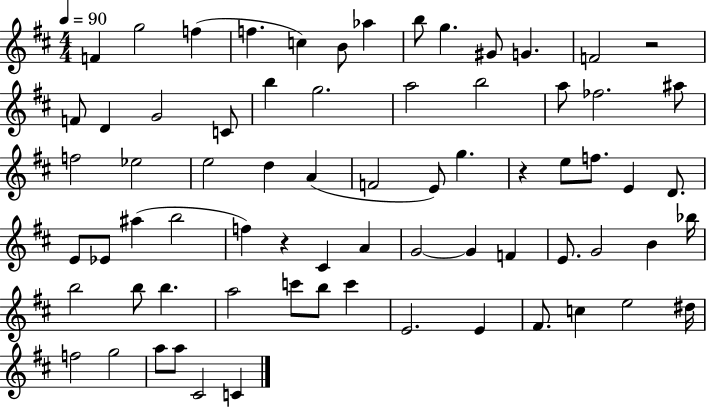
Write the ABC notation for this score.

X:1
T:
M:4/4
L:1/8
Q:1/4=90
K:D
=F2 g4 (=f2 | =f3 =c2) B _a2 | b g3 ^G =G3 | =F4 z4 |
=F D2 G4 =C | b2 g6 | a4 b4 | a _f6 ^a |
=f4 _e4 | e4 d2 (A2 | =F4 E) g3 | z2 e =f3/2 E2 D3/2 |
E _E (^a2 b4 | =f2) z2 C2 A2 | G4- G2 =F2 | E3/2 G4 B2 _b/2 |
b4 b b3 | a4 =c' b =c'2 | E6 E2 | F3/2 =c2 e4 ^d/2 |
=f4 g4 | a a C4 =C2 |]